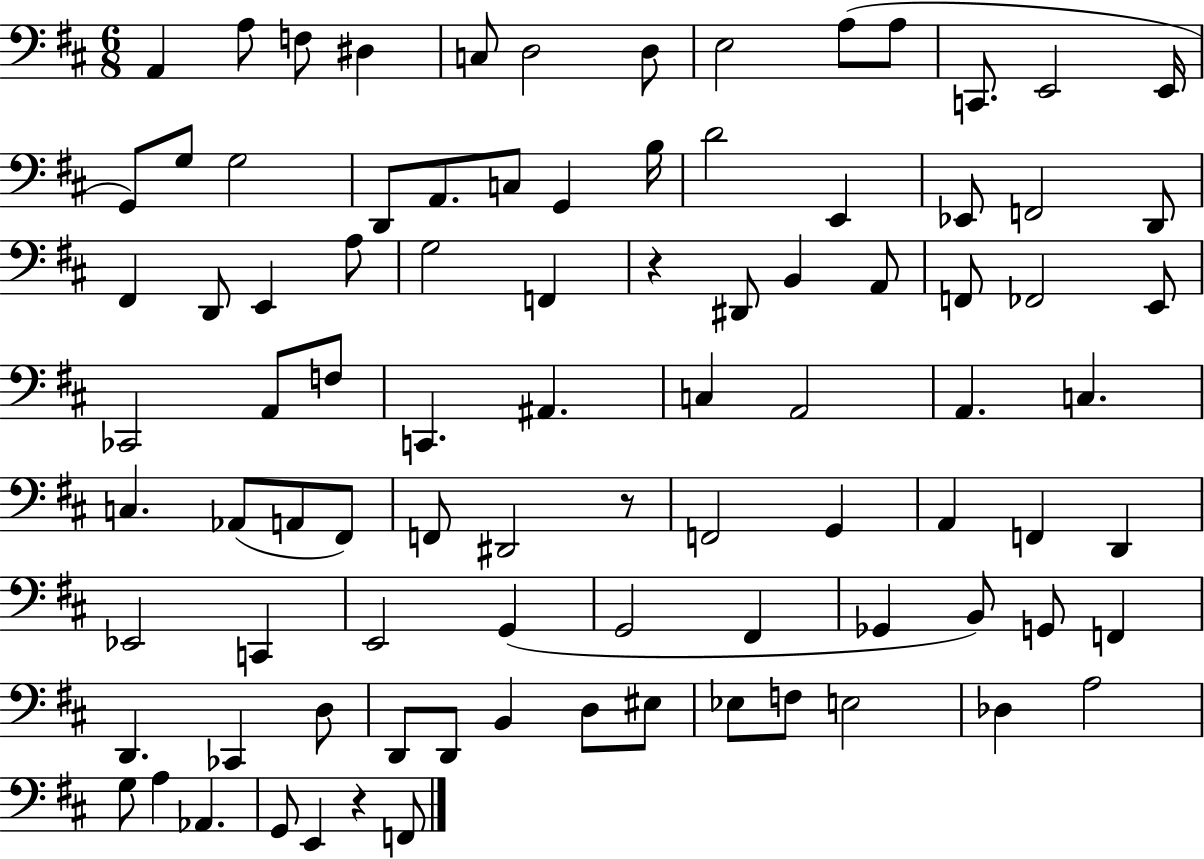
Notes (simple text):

A2/q A3/e F3/e D#3/q C3/e D3/h D3/e E3/h A3/e A3/e C2/e. E2/h E2/s G2/e G3/e G3/h D2/e A2/e. C3/e G2/q B3/s D4/h E2/q Eb2/e F2/h D2/e F#2/q D2/e E2/q A3/e G3/h F2/q R/q D#2/e B2/q A2/e F2/e Fb2/h E2/e Cb2/h A2/e F3/e C2/q. A#2/q. C3/q A2/h A2/q. C3/q. C3/q. Ab2/e A2/e F#2/e F2/e D#2/h R/e F2/h G2/q A2/q F2/q D2/q Eb2/h C2/q E2/h G2/q G2/h F#2/q Gb2/q B2/e G2/e F2/q D2/q. Cb2/q D3/e D2/e D2/e B2/q D3/e E#3/e Eb3/e F3/e E3/h Db3/q A3/h G3/e A3/q Ab2/q. G2/e E2/q R/q F2/e